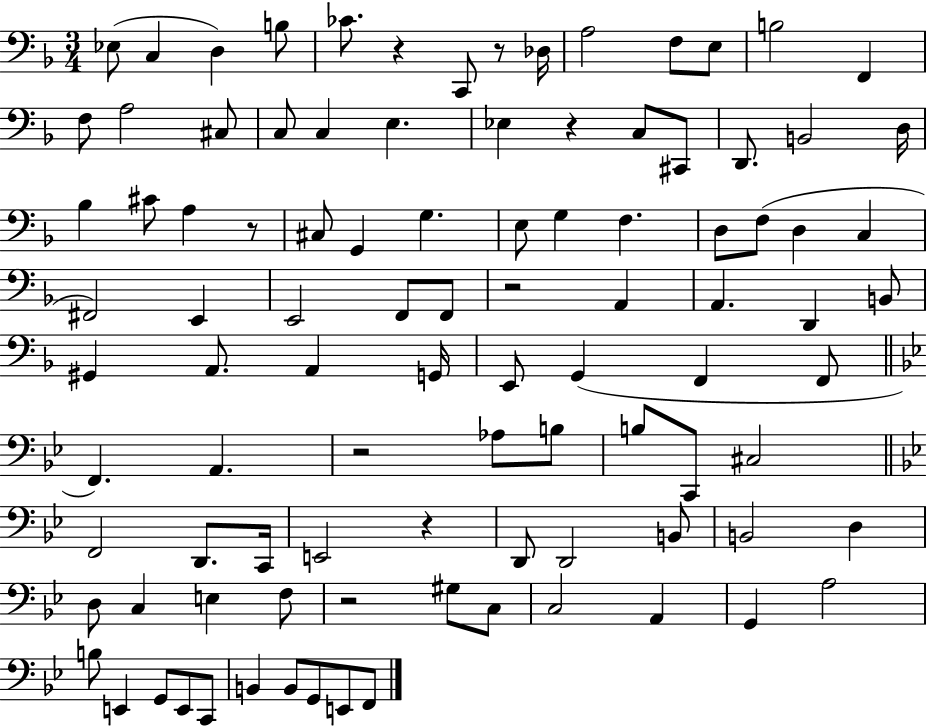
Eb3/e C3/q D3/q B3/e Cb4/e. R/q C2/e R/e Db3/s A3/h F3/e E3/e B3/h F2/q F3/e A3/h C#3/e C3/e C3/q E3/q. Eb3/q R/q C3/e C#2/e D2/e. B2/h D3/s Bb3/q C#4/e A3/q R/e C#3/e G2/q G3/q. E3/e G3/q F3/q. D3/e F3/e D3/q C3/q F#2/h E2/q E2/h F2/e F2/e R/h A2/q A2/q. D2/q B2/e G#2/q A2/e. A2/q G2/s E2/e G2/q F2/q F2/e F2/q. A2/q. R/h Ab3/e B3/e B3/e C2/e C#3/h F2/h D2/e. C2/s E2/h R/q D2/e D2/h B2/e B2/h D3/q D3/e C3/q E3/q F3/e R/h G#3/e C3/e C3/h A2/q G2/q A3/h B3/e E2/q G2/e E2/e C2/e B2/q B2/e G2/e E2/e F2/e